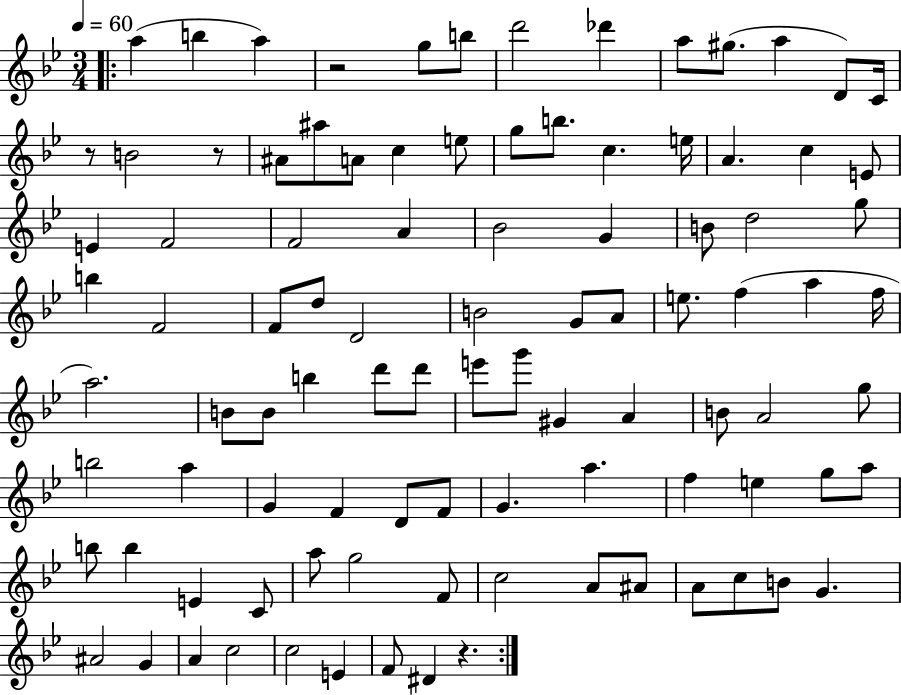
X:1
T:
M:3/4
L:1/8
Q:1/4=60
K:Bb
|: (a2 =b2 a2) | z4 g =b | d'4 _d'2 | a (^g3/2 a2 D) C/2 |
z =B4 z | ^A ^a =A c2 =e | g =b3/2 c3 =e/2 | A3 c2 =E |
=E2 F4 | F4 A2 | B4 G2 | =B d4 g |
=b2 F4 | F d D4 | =B4 G A | =e3/2 (f2 a2 f/2 |
a6) | =B =B =b2 d' d' | =e' g' ^G2 A2 | =B A4 g |
=b4 a2 | G2 F2 D F | G3 a3 | f2 =e2 g a |
=b =b2 =E2 C | a g4 F | c4 A ^A | A c =B G3 |
^A4 G2 | A2 c4 | c4 =E2 | F ^D2 z3 :|